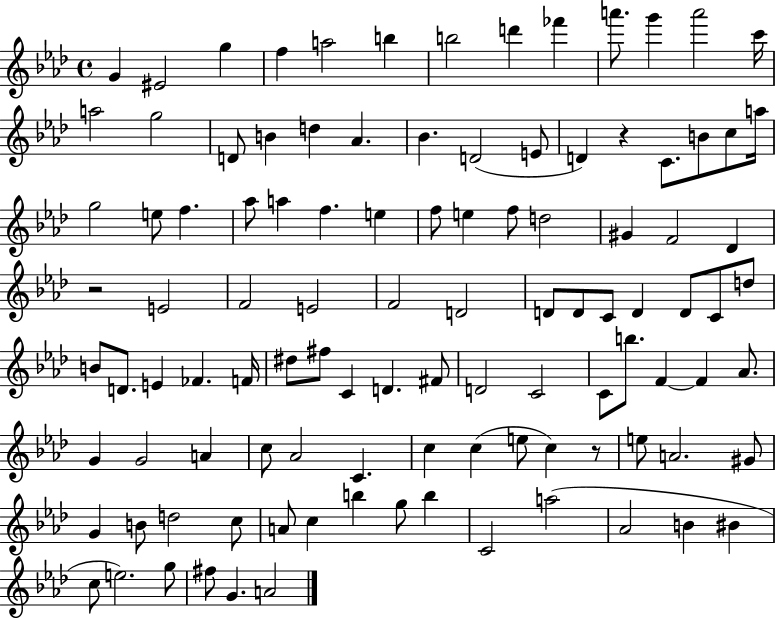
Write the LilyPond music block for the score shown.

{
  \clef treble
  \time 4/4
  \defaultTimeSignature
  \key aes \major
  g'4 eis'2 g''4 | f''4 a''2 b''4 | b''2 d'''4 fes'''4 | a'''8. g'''4 a'''2 c'''16 | \break a''2 g''2 | d'8 b'4 d''4 aes'4. | bes'4. d'2( e'8 | d'4) r4 c'8. b'8 c''8 a''16 | \break g''2 e''8 f''4. | aes''8 a''4 f''4. e''4 | f''8 e''4 f''8 d''2 | gis'4 f'2 des'4 | \break r2 e'2 | f'2 e'2 | f'2 d'2 | d'8 d'8 c'8 d'4 d'8 c'8 d''8 | \break b'8 d'8. e'4 fes'4. f'16 | dis''8 fis''8 c'4 d'4. fis'8 | d'2 c'2 | c'8 b''8. f'4~ f'4 aes'8. | \break g'4 g'2 a'4 | c''8 aes'2 c'4. | c''4 c''4( e''8 c''4) r8 | e''8 a'2. gis'8 | \break g'4 b'8 d''2 c''8 | a'8 c''4 b''4 g''8 b''4 | c'2 a''2( | aes'2 b'4 bis'4 | \break c''8 e''2.) g''8 | fis''8 g'4. a'2 | \bar "|."
}